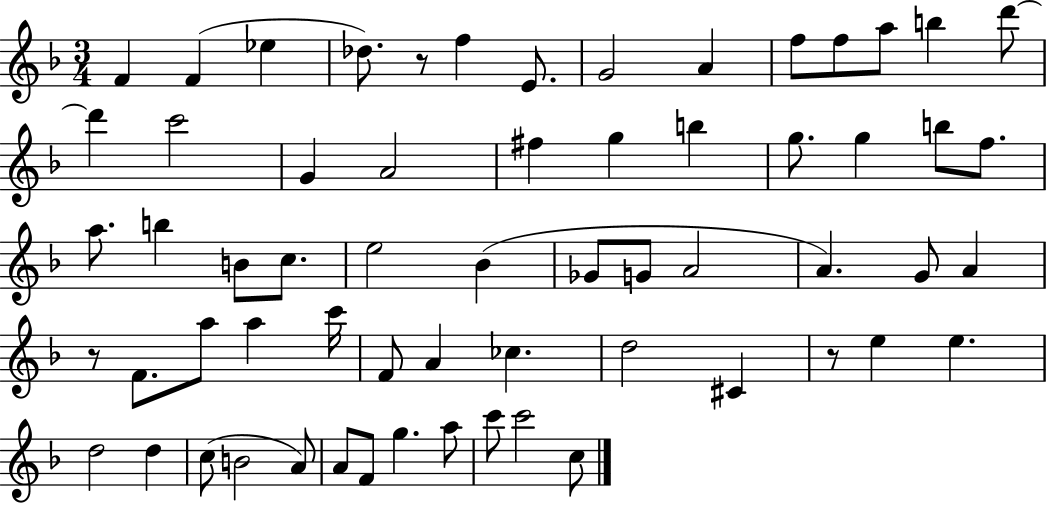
X:1
T:
M:3/4
L:1/8
K:F
F2 (F2 _e2 | _d3/2) z f2 E3/2 | G4 A2 | f f a =b2 d'- |
d'2 c'4 | G2 A4 | ^f2 g2 =b2 | g3/2 g2 =b f3/2 |
a3/2 =b2 =B c3/2 | e4 (B2 | _G =G A4 | A3) G A2 |
z F3/2 a a2 c'/2 | F A2 _c3 | d4 ^C2 | z e2 e3 |
d4 d2 | (c =B4 A) | A F g3 a | c' c'4 c |]